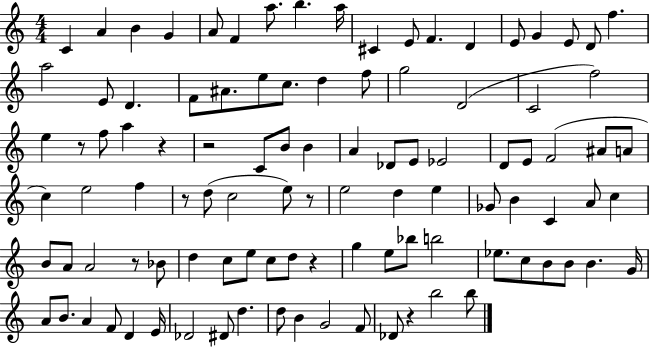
C4/q A4/q B4/q G4/q A4/e F4/q A5/e. B5/q. A5/s C#4/q E4/e F4/q. D4/q E4/e G4/q E4/e D4/e F5/q. A5/h E4/e D4/q. F4/e A#4/e. E5/e C5/e. D5/q F5/e G5/h D4/h C4/h F5/h E5/q R/e F5/e A5/q R/q R/h C4/e B4/e B4/q A4/q Db4/e E4/e Eb4/h D4/e E4/e F4/h A#4/e A4/e C5/q E5/h F5/q R/e D5/e C5/h E5/e R/e E5/h D5/q E5/q Gb4/e B4/q C4/q A4/e C5/q B4/e A4/e A4/h R/e Bb4/e D5/q C5/e E5/e C5/e D5/e R/q G5/q E5/e Bb5/e B5/h Eb5/e. C5/e B4/e B4/e B4/q. G4/s A4/e B4/e. A4/q F4/e D4/q E4/s Db4/h D#4/e D5/q. D5/e B4/q G4/h F4/e Db4/e R/q B5/h B5/e